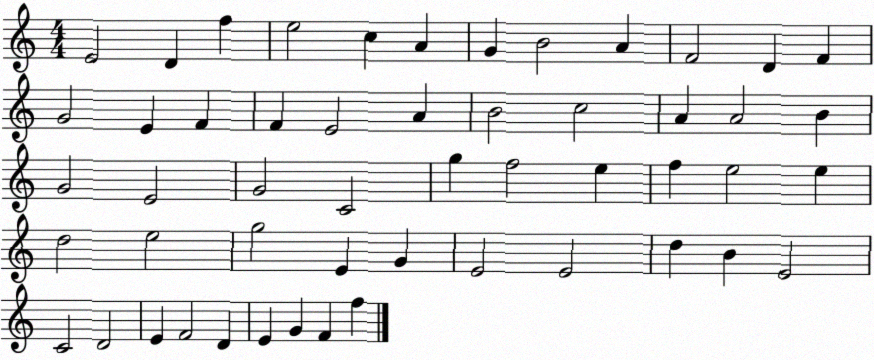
X:1
T:
M:4/4
L:1/8
K:C
E4 D2 f2 | e4 c2 A2 | G2 B4 A2 | F4 D2 F2 |
G4 E2 F2 | F2 E4 A2 | B4 c4 | A2 A4 B2 |
G4 E4 | G4 C4 | g2 f4 e2 | f2 e4 e2 |
d4 e4 | g4 E2 G2 | E4 E4 | d2 B2 E4 |
C4 D4 | E2 F4 D2 | E2 G2 F2 f2 |]